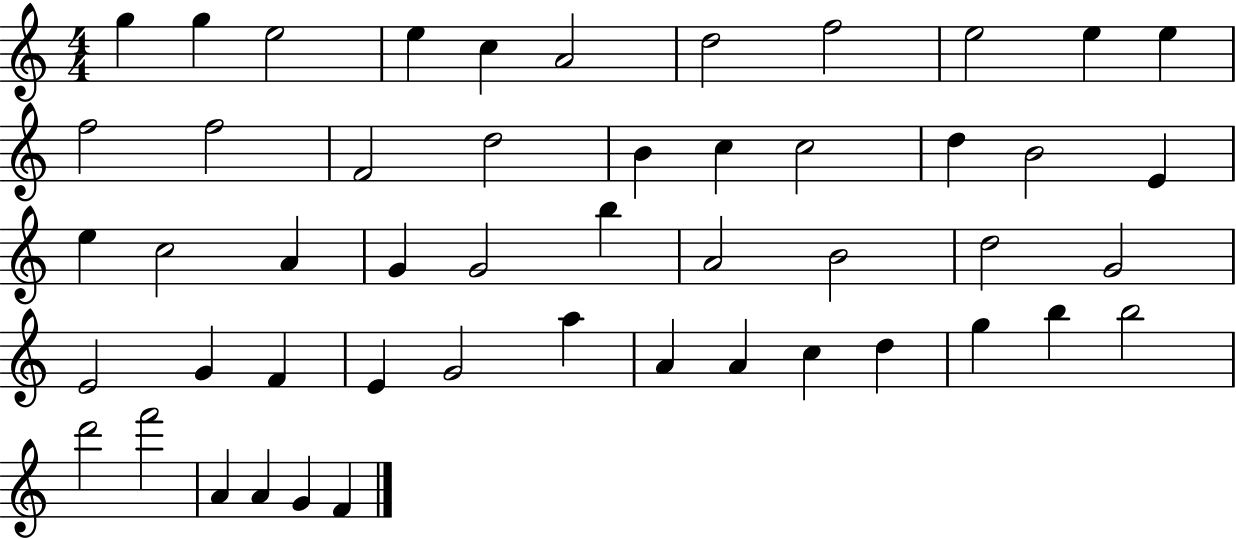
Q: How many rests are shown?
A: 0